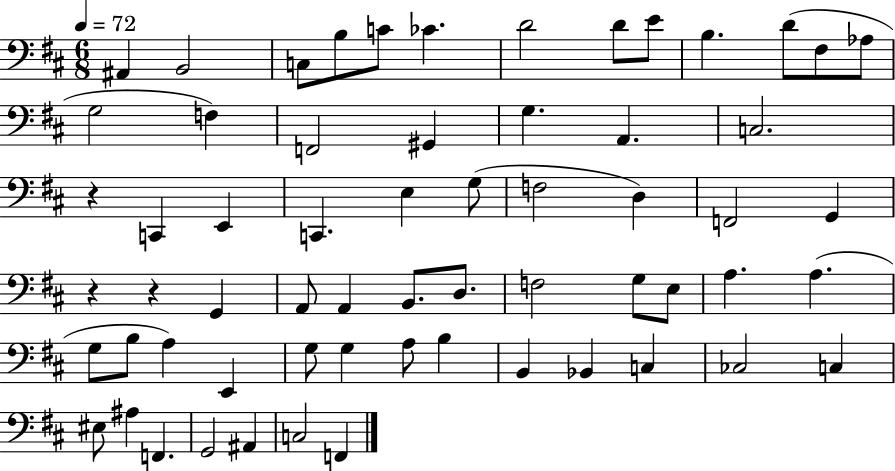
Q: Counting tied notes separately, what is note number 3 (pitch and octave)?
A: C3